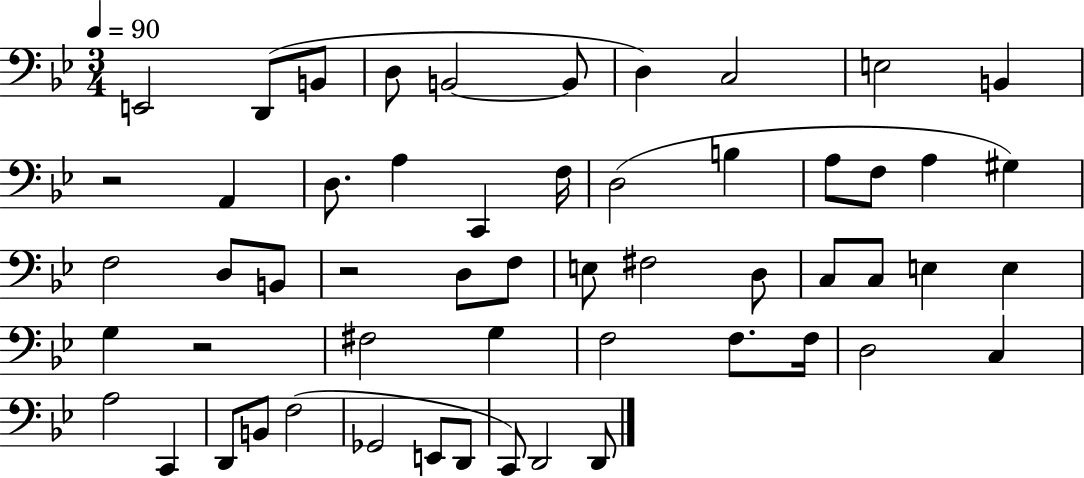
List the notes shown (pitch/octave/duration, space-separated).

E2/h D2/e B2/e D3/e B2/h B2/e D3/q C3/h E3/h B2/q R/h A2/q D3/e. A3/q C2/q F3/s D3/h B3/q A3/e F3/e A3/q G#3/q F3/h D3/e B2/e R/h D3/e F3/e E3/e F#3/h D3/e C3/e C3/e E3/q E3/q G3/q R/h F#3/h G3/q F3/h F3/e. F3/s D3/h C3/q A3/h C2/q D2/e B2/e F3/h Gb2/h E2/e D2/e C2/e D2/h D2/e